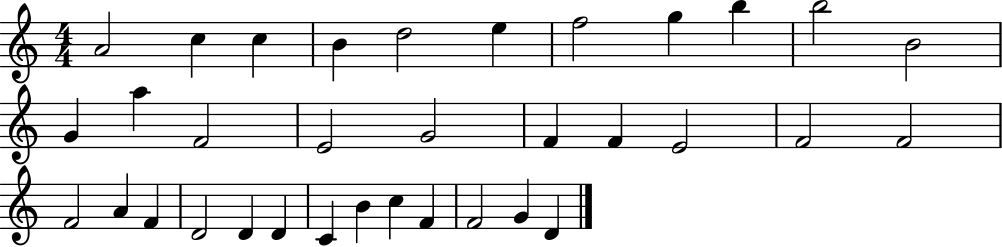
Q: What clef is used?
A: treble